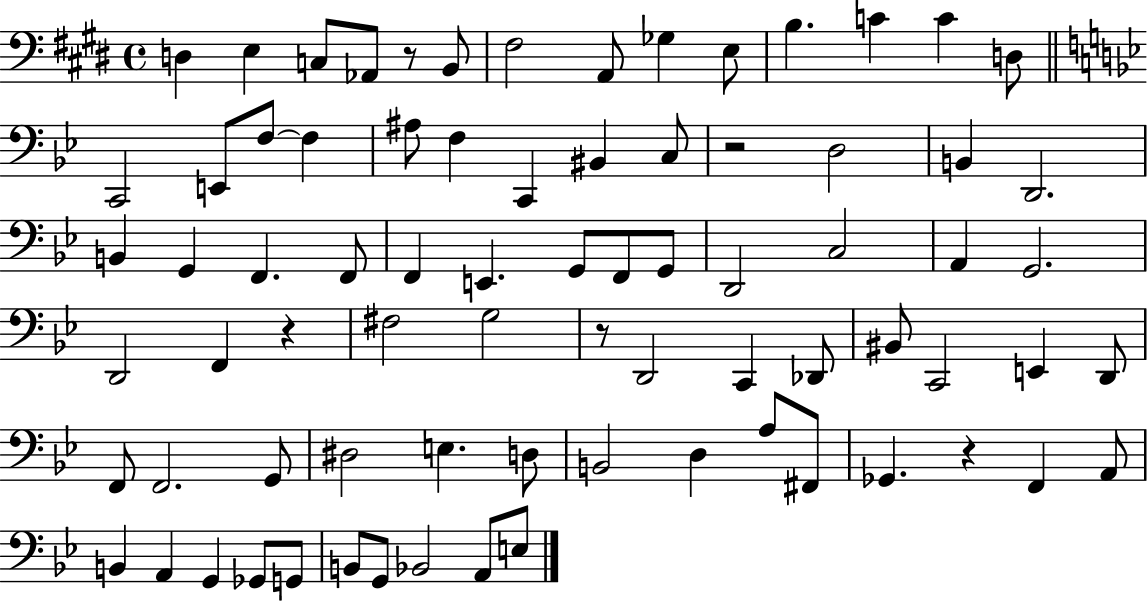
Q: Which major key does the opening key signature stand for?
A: E major